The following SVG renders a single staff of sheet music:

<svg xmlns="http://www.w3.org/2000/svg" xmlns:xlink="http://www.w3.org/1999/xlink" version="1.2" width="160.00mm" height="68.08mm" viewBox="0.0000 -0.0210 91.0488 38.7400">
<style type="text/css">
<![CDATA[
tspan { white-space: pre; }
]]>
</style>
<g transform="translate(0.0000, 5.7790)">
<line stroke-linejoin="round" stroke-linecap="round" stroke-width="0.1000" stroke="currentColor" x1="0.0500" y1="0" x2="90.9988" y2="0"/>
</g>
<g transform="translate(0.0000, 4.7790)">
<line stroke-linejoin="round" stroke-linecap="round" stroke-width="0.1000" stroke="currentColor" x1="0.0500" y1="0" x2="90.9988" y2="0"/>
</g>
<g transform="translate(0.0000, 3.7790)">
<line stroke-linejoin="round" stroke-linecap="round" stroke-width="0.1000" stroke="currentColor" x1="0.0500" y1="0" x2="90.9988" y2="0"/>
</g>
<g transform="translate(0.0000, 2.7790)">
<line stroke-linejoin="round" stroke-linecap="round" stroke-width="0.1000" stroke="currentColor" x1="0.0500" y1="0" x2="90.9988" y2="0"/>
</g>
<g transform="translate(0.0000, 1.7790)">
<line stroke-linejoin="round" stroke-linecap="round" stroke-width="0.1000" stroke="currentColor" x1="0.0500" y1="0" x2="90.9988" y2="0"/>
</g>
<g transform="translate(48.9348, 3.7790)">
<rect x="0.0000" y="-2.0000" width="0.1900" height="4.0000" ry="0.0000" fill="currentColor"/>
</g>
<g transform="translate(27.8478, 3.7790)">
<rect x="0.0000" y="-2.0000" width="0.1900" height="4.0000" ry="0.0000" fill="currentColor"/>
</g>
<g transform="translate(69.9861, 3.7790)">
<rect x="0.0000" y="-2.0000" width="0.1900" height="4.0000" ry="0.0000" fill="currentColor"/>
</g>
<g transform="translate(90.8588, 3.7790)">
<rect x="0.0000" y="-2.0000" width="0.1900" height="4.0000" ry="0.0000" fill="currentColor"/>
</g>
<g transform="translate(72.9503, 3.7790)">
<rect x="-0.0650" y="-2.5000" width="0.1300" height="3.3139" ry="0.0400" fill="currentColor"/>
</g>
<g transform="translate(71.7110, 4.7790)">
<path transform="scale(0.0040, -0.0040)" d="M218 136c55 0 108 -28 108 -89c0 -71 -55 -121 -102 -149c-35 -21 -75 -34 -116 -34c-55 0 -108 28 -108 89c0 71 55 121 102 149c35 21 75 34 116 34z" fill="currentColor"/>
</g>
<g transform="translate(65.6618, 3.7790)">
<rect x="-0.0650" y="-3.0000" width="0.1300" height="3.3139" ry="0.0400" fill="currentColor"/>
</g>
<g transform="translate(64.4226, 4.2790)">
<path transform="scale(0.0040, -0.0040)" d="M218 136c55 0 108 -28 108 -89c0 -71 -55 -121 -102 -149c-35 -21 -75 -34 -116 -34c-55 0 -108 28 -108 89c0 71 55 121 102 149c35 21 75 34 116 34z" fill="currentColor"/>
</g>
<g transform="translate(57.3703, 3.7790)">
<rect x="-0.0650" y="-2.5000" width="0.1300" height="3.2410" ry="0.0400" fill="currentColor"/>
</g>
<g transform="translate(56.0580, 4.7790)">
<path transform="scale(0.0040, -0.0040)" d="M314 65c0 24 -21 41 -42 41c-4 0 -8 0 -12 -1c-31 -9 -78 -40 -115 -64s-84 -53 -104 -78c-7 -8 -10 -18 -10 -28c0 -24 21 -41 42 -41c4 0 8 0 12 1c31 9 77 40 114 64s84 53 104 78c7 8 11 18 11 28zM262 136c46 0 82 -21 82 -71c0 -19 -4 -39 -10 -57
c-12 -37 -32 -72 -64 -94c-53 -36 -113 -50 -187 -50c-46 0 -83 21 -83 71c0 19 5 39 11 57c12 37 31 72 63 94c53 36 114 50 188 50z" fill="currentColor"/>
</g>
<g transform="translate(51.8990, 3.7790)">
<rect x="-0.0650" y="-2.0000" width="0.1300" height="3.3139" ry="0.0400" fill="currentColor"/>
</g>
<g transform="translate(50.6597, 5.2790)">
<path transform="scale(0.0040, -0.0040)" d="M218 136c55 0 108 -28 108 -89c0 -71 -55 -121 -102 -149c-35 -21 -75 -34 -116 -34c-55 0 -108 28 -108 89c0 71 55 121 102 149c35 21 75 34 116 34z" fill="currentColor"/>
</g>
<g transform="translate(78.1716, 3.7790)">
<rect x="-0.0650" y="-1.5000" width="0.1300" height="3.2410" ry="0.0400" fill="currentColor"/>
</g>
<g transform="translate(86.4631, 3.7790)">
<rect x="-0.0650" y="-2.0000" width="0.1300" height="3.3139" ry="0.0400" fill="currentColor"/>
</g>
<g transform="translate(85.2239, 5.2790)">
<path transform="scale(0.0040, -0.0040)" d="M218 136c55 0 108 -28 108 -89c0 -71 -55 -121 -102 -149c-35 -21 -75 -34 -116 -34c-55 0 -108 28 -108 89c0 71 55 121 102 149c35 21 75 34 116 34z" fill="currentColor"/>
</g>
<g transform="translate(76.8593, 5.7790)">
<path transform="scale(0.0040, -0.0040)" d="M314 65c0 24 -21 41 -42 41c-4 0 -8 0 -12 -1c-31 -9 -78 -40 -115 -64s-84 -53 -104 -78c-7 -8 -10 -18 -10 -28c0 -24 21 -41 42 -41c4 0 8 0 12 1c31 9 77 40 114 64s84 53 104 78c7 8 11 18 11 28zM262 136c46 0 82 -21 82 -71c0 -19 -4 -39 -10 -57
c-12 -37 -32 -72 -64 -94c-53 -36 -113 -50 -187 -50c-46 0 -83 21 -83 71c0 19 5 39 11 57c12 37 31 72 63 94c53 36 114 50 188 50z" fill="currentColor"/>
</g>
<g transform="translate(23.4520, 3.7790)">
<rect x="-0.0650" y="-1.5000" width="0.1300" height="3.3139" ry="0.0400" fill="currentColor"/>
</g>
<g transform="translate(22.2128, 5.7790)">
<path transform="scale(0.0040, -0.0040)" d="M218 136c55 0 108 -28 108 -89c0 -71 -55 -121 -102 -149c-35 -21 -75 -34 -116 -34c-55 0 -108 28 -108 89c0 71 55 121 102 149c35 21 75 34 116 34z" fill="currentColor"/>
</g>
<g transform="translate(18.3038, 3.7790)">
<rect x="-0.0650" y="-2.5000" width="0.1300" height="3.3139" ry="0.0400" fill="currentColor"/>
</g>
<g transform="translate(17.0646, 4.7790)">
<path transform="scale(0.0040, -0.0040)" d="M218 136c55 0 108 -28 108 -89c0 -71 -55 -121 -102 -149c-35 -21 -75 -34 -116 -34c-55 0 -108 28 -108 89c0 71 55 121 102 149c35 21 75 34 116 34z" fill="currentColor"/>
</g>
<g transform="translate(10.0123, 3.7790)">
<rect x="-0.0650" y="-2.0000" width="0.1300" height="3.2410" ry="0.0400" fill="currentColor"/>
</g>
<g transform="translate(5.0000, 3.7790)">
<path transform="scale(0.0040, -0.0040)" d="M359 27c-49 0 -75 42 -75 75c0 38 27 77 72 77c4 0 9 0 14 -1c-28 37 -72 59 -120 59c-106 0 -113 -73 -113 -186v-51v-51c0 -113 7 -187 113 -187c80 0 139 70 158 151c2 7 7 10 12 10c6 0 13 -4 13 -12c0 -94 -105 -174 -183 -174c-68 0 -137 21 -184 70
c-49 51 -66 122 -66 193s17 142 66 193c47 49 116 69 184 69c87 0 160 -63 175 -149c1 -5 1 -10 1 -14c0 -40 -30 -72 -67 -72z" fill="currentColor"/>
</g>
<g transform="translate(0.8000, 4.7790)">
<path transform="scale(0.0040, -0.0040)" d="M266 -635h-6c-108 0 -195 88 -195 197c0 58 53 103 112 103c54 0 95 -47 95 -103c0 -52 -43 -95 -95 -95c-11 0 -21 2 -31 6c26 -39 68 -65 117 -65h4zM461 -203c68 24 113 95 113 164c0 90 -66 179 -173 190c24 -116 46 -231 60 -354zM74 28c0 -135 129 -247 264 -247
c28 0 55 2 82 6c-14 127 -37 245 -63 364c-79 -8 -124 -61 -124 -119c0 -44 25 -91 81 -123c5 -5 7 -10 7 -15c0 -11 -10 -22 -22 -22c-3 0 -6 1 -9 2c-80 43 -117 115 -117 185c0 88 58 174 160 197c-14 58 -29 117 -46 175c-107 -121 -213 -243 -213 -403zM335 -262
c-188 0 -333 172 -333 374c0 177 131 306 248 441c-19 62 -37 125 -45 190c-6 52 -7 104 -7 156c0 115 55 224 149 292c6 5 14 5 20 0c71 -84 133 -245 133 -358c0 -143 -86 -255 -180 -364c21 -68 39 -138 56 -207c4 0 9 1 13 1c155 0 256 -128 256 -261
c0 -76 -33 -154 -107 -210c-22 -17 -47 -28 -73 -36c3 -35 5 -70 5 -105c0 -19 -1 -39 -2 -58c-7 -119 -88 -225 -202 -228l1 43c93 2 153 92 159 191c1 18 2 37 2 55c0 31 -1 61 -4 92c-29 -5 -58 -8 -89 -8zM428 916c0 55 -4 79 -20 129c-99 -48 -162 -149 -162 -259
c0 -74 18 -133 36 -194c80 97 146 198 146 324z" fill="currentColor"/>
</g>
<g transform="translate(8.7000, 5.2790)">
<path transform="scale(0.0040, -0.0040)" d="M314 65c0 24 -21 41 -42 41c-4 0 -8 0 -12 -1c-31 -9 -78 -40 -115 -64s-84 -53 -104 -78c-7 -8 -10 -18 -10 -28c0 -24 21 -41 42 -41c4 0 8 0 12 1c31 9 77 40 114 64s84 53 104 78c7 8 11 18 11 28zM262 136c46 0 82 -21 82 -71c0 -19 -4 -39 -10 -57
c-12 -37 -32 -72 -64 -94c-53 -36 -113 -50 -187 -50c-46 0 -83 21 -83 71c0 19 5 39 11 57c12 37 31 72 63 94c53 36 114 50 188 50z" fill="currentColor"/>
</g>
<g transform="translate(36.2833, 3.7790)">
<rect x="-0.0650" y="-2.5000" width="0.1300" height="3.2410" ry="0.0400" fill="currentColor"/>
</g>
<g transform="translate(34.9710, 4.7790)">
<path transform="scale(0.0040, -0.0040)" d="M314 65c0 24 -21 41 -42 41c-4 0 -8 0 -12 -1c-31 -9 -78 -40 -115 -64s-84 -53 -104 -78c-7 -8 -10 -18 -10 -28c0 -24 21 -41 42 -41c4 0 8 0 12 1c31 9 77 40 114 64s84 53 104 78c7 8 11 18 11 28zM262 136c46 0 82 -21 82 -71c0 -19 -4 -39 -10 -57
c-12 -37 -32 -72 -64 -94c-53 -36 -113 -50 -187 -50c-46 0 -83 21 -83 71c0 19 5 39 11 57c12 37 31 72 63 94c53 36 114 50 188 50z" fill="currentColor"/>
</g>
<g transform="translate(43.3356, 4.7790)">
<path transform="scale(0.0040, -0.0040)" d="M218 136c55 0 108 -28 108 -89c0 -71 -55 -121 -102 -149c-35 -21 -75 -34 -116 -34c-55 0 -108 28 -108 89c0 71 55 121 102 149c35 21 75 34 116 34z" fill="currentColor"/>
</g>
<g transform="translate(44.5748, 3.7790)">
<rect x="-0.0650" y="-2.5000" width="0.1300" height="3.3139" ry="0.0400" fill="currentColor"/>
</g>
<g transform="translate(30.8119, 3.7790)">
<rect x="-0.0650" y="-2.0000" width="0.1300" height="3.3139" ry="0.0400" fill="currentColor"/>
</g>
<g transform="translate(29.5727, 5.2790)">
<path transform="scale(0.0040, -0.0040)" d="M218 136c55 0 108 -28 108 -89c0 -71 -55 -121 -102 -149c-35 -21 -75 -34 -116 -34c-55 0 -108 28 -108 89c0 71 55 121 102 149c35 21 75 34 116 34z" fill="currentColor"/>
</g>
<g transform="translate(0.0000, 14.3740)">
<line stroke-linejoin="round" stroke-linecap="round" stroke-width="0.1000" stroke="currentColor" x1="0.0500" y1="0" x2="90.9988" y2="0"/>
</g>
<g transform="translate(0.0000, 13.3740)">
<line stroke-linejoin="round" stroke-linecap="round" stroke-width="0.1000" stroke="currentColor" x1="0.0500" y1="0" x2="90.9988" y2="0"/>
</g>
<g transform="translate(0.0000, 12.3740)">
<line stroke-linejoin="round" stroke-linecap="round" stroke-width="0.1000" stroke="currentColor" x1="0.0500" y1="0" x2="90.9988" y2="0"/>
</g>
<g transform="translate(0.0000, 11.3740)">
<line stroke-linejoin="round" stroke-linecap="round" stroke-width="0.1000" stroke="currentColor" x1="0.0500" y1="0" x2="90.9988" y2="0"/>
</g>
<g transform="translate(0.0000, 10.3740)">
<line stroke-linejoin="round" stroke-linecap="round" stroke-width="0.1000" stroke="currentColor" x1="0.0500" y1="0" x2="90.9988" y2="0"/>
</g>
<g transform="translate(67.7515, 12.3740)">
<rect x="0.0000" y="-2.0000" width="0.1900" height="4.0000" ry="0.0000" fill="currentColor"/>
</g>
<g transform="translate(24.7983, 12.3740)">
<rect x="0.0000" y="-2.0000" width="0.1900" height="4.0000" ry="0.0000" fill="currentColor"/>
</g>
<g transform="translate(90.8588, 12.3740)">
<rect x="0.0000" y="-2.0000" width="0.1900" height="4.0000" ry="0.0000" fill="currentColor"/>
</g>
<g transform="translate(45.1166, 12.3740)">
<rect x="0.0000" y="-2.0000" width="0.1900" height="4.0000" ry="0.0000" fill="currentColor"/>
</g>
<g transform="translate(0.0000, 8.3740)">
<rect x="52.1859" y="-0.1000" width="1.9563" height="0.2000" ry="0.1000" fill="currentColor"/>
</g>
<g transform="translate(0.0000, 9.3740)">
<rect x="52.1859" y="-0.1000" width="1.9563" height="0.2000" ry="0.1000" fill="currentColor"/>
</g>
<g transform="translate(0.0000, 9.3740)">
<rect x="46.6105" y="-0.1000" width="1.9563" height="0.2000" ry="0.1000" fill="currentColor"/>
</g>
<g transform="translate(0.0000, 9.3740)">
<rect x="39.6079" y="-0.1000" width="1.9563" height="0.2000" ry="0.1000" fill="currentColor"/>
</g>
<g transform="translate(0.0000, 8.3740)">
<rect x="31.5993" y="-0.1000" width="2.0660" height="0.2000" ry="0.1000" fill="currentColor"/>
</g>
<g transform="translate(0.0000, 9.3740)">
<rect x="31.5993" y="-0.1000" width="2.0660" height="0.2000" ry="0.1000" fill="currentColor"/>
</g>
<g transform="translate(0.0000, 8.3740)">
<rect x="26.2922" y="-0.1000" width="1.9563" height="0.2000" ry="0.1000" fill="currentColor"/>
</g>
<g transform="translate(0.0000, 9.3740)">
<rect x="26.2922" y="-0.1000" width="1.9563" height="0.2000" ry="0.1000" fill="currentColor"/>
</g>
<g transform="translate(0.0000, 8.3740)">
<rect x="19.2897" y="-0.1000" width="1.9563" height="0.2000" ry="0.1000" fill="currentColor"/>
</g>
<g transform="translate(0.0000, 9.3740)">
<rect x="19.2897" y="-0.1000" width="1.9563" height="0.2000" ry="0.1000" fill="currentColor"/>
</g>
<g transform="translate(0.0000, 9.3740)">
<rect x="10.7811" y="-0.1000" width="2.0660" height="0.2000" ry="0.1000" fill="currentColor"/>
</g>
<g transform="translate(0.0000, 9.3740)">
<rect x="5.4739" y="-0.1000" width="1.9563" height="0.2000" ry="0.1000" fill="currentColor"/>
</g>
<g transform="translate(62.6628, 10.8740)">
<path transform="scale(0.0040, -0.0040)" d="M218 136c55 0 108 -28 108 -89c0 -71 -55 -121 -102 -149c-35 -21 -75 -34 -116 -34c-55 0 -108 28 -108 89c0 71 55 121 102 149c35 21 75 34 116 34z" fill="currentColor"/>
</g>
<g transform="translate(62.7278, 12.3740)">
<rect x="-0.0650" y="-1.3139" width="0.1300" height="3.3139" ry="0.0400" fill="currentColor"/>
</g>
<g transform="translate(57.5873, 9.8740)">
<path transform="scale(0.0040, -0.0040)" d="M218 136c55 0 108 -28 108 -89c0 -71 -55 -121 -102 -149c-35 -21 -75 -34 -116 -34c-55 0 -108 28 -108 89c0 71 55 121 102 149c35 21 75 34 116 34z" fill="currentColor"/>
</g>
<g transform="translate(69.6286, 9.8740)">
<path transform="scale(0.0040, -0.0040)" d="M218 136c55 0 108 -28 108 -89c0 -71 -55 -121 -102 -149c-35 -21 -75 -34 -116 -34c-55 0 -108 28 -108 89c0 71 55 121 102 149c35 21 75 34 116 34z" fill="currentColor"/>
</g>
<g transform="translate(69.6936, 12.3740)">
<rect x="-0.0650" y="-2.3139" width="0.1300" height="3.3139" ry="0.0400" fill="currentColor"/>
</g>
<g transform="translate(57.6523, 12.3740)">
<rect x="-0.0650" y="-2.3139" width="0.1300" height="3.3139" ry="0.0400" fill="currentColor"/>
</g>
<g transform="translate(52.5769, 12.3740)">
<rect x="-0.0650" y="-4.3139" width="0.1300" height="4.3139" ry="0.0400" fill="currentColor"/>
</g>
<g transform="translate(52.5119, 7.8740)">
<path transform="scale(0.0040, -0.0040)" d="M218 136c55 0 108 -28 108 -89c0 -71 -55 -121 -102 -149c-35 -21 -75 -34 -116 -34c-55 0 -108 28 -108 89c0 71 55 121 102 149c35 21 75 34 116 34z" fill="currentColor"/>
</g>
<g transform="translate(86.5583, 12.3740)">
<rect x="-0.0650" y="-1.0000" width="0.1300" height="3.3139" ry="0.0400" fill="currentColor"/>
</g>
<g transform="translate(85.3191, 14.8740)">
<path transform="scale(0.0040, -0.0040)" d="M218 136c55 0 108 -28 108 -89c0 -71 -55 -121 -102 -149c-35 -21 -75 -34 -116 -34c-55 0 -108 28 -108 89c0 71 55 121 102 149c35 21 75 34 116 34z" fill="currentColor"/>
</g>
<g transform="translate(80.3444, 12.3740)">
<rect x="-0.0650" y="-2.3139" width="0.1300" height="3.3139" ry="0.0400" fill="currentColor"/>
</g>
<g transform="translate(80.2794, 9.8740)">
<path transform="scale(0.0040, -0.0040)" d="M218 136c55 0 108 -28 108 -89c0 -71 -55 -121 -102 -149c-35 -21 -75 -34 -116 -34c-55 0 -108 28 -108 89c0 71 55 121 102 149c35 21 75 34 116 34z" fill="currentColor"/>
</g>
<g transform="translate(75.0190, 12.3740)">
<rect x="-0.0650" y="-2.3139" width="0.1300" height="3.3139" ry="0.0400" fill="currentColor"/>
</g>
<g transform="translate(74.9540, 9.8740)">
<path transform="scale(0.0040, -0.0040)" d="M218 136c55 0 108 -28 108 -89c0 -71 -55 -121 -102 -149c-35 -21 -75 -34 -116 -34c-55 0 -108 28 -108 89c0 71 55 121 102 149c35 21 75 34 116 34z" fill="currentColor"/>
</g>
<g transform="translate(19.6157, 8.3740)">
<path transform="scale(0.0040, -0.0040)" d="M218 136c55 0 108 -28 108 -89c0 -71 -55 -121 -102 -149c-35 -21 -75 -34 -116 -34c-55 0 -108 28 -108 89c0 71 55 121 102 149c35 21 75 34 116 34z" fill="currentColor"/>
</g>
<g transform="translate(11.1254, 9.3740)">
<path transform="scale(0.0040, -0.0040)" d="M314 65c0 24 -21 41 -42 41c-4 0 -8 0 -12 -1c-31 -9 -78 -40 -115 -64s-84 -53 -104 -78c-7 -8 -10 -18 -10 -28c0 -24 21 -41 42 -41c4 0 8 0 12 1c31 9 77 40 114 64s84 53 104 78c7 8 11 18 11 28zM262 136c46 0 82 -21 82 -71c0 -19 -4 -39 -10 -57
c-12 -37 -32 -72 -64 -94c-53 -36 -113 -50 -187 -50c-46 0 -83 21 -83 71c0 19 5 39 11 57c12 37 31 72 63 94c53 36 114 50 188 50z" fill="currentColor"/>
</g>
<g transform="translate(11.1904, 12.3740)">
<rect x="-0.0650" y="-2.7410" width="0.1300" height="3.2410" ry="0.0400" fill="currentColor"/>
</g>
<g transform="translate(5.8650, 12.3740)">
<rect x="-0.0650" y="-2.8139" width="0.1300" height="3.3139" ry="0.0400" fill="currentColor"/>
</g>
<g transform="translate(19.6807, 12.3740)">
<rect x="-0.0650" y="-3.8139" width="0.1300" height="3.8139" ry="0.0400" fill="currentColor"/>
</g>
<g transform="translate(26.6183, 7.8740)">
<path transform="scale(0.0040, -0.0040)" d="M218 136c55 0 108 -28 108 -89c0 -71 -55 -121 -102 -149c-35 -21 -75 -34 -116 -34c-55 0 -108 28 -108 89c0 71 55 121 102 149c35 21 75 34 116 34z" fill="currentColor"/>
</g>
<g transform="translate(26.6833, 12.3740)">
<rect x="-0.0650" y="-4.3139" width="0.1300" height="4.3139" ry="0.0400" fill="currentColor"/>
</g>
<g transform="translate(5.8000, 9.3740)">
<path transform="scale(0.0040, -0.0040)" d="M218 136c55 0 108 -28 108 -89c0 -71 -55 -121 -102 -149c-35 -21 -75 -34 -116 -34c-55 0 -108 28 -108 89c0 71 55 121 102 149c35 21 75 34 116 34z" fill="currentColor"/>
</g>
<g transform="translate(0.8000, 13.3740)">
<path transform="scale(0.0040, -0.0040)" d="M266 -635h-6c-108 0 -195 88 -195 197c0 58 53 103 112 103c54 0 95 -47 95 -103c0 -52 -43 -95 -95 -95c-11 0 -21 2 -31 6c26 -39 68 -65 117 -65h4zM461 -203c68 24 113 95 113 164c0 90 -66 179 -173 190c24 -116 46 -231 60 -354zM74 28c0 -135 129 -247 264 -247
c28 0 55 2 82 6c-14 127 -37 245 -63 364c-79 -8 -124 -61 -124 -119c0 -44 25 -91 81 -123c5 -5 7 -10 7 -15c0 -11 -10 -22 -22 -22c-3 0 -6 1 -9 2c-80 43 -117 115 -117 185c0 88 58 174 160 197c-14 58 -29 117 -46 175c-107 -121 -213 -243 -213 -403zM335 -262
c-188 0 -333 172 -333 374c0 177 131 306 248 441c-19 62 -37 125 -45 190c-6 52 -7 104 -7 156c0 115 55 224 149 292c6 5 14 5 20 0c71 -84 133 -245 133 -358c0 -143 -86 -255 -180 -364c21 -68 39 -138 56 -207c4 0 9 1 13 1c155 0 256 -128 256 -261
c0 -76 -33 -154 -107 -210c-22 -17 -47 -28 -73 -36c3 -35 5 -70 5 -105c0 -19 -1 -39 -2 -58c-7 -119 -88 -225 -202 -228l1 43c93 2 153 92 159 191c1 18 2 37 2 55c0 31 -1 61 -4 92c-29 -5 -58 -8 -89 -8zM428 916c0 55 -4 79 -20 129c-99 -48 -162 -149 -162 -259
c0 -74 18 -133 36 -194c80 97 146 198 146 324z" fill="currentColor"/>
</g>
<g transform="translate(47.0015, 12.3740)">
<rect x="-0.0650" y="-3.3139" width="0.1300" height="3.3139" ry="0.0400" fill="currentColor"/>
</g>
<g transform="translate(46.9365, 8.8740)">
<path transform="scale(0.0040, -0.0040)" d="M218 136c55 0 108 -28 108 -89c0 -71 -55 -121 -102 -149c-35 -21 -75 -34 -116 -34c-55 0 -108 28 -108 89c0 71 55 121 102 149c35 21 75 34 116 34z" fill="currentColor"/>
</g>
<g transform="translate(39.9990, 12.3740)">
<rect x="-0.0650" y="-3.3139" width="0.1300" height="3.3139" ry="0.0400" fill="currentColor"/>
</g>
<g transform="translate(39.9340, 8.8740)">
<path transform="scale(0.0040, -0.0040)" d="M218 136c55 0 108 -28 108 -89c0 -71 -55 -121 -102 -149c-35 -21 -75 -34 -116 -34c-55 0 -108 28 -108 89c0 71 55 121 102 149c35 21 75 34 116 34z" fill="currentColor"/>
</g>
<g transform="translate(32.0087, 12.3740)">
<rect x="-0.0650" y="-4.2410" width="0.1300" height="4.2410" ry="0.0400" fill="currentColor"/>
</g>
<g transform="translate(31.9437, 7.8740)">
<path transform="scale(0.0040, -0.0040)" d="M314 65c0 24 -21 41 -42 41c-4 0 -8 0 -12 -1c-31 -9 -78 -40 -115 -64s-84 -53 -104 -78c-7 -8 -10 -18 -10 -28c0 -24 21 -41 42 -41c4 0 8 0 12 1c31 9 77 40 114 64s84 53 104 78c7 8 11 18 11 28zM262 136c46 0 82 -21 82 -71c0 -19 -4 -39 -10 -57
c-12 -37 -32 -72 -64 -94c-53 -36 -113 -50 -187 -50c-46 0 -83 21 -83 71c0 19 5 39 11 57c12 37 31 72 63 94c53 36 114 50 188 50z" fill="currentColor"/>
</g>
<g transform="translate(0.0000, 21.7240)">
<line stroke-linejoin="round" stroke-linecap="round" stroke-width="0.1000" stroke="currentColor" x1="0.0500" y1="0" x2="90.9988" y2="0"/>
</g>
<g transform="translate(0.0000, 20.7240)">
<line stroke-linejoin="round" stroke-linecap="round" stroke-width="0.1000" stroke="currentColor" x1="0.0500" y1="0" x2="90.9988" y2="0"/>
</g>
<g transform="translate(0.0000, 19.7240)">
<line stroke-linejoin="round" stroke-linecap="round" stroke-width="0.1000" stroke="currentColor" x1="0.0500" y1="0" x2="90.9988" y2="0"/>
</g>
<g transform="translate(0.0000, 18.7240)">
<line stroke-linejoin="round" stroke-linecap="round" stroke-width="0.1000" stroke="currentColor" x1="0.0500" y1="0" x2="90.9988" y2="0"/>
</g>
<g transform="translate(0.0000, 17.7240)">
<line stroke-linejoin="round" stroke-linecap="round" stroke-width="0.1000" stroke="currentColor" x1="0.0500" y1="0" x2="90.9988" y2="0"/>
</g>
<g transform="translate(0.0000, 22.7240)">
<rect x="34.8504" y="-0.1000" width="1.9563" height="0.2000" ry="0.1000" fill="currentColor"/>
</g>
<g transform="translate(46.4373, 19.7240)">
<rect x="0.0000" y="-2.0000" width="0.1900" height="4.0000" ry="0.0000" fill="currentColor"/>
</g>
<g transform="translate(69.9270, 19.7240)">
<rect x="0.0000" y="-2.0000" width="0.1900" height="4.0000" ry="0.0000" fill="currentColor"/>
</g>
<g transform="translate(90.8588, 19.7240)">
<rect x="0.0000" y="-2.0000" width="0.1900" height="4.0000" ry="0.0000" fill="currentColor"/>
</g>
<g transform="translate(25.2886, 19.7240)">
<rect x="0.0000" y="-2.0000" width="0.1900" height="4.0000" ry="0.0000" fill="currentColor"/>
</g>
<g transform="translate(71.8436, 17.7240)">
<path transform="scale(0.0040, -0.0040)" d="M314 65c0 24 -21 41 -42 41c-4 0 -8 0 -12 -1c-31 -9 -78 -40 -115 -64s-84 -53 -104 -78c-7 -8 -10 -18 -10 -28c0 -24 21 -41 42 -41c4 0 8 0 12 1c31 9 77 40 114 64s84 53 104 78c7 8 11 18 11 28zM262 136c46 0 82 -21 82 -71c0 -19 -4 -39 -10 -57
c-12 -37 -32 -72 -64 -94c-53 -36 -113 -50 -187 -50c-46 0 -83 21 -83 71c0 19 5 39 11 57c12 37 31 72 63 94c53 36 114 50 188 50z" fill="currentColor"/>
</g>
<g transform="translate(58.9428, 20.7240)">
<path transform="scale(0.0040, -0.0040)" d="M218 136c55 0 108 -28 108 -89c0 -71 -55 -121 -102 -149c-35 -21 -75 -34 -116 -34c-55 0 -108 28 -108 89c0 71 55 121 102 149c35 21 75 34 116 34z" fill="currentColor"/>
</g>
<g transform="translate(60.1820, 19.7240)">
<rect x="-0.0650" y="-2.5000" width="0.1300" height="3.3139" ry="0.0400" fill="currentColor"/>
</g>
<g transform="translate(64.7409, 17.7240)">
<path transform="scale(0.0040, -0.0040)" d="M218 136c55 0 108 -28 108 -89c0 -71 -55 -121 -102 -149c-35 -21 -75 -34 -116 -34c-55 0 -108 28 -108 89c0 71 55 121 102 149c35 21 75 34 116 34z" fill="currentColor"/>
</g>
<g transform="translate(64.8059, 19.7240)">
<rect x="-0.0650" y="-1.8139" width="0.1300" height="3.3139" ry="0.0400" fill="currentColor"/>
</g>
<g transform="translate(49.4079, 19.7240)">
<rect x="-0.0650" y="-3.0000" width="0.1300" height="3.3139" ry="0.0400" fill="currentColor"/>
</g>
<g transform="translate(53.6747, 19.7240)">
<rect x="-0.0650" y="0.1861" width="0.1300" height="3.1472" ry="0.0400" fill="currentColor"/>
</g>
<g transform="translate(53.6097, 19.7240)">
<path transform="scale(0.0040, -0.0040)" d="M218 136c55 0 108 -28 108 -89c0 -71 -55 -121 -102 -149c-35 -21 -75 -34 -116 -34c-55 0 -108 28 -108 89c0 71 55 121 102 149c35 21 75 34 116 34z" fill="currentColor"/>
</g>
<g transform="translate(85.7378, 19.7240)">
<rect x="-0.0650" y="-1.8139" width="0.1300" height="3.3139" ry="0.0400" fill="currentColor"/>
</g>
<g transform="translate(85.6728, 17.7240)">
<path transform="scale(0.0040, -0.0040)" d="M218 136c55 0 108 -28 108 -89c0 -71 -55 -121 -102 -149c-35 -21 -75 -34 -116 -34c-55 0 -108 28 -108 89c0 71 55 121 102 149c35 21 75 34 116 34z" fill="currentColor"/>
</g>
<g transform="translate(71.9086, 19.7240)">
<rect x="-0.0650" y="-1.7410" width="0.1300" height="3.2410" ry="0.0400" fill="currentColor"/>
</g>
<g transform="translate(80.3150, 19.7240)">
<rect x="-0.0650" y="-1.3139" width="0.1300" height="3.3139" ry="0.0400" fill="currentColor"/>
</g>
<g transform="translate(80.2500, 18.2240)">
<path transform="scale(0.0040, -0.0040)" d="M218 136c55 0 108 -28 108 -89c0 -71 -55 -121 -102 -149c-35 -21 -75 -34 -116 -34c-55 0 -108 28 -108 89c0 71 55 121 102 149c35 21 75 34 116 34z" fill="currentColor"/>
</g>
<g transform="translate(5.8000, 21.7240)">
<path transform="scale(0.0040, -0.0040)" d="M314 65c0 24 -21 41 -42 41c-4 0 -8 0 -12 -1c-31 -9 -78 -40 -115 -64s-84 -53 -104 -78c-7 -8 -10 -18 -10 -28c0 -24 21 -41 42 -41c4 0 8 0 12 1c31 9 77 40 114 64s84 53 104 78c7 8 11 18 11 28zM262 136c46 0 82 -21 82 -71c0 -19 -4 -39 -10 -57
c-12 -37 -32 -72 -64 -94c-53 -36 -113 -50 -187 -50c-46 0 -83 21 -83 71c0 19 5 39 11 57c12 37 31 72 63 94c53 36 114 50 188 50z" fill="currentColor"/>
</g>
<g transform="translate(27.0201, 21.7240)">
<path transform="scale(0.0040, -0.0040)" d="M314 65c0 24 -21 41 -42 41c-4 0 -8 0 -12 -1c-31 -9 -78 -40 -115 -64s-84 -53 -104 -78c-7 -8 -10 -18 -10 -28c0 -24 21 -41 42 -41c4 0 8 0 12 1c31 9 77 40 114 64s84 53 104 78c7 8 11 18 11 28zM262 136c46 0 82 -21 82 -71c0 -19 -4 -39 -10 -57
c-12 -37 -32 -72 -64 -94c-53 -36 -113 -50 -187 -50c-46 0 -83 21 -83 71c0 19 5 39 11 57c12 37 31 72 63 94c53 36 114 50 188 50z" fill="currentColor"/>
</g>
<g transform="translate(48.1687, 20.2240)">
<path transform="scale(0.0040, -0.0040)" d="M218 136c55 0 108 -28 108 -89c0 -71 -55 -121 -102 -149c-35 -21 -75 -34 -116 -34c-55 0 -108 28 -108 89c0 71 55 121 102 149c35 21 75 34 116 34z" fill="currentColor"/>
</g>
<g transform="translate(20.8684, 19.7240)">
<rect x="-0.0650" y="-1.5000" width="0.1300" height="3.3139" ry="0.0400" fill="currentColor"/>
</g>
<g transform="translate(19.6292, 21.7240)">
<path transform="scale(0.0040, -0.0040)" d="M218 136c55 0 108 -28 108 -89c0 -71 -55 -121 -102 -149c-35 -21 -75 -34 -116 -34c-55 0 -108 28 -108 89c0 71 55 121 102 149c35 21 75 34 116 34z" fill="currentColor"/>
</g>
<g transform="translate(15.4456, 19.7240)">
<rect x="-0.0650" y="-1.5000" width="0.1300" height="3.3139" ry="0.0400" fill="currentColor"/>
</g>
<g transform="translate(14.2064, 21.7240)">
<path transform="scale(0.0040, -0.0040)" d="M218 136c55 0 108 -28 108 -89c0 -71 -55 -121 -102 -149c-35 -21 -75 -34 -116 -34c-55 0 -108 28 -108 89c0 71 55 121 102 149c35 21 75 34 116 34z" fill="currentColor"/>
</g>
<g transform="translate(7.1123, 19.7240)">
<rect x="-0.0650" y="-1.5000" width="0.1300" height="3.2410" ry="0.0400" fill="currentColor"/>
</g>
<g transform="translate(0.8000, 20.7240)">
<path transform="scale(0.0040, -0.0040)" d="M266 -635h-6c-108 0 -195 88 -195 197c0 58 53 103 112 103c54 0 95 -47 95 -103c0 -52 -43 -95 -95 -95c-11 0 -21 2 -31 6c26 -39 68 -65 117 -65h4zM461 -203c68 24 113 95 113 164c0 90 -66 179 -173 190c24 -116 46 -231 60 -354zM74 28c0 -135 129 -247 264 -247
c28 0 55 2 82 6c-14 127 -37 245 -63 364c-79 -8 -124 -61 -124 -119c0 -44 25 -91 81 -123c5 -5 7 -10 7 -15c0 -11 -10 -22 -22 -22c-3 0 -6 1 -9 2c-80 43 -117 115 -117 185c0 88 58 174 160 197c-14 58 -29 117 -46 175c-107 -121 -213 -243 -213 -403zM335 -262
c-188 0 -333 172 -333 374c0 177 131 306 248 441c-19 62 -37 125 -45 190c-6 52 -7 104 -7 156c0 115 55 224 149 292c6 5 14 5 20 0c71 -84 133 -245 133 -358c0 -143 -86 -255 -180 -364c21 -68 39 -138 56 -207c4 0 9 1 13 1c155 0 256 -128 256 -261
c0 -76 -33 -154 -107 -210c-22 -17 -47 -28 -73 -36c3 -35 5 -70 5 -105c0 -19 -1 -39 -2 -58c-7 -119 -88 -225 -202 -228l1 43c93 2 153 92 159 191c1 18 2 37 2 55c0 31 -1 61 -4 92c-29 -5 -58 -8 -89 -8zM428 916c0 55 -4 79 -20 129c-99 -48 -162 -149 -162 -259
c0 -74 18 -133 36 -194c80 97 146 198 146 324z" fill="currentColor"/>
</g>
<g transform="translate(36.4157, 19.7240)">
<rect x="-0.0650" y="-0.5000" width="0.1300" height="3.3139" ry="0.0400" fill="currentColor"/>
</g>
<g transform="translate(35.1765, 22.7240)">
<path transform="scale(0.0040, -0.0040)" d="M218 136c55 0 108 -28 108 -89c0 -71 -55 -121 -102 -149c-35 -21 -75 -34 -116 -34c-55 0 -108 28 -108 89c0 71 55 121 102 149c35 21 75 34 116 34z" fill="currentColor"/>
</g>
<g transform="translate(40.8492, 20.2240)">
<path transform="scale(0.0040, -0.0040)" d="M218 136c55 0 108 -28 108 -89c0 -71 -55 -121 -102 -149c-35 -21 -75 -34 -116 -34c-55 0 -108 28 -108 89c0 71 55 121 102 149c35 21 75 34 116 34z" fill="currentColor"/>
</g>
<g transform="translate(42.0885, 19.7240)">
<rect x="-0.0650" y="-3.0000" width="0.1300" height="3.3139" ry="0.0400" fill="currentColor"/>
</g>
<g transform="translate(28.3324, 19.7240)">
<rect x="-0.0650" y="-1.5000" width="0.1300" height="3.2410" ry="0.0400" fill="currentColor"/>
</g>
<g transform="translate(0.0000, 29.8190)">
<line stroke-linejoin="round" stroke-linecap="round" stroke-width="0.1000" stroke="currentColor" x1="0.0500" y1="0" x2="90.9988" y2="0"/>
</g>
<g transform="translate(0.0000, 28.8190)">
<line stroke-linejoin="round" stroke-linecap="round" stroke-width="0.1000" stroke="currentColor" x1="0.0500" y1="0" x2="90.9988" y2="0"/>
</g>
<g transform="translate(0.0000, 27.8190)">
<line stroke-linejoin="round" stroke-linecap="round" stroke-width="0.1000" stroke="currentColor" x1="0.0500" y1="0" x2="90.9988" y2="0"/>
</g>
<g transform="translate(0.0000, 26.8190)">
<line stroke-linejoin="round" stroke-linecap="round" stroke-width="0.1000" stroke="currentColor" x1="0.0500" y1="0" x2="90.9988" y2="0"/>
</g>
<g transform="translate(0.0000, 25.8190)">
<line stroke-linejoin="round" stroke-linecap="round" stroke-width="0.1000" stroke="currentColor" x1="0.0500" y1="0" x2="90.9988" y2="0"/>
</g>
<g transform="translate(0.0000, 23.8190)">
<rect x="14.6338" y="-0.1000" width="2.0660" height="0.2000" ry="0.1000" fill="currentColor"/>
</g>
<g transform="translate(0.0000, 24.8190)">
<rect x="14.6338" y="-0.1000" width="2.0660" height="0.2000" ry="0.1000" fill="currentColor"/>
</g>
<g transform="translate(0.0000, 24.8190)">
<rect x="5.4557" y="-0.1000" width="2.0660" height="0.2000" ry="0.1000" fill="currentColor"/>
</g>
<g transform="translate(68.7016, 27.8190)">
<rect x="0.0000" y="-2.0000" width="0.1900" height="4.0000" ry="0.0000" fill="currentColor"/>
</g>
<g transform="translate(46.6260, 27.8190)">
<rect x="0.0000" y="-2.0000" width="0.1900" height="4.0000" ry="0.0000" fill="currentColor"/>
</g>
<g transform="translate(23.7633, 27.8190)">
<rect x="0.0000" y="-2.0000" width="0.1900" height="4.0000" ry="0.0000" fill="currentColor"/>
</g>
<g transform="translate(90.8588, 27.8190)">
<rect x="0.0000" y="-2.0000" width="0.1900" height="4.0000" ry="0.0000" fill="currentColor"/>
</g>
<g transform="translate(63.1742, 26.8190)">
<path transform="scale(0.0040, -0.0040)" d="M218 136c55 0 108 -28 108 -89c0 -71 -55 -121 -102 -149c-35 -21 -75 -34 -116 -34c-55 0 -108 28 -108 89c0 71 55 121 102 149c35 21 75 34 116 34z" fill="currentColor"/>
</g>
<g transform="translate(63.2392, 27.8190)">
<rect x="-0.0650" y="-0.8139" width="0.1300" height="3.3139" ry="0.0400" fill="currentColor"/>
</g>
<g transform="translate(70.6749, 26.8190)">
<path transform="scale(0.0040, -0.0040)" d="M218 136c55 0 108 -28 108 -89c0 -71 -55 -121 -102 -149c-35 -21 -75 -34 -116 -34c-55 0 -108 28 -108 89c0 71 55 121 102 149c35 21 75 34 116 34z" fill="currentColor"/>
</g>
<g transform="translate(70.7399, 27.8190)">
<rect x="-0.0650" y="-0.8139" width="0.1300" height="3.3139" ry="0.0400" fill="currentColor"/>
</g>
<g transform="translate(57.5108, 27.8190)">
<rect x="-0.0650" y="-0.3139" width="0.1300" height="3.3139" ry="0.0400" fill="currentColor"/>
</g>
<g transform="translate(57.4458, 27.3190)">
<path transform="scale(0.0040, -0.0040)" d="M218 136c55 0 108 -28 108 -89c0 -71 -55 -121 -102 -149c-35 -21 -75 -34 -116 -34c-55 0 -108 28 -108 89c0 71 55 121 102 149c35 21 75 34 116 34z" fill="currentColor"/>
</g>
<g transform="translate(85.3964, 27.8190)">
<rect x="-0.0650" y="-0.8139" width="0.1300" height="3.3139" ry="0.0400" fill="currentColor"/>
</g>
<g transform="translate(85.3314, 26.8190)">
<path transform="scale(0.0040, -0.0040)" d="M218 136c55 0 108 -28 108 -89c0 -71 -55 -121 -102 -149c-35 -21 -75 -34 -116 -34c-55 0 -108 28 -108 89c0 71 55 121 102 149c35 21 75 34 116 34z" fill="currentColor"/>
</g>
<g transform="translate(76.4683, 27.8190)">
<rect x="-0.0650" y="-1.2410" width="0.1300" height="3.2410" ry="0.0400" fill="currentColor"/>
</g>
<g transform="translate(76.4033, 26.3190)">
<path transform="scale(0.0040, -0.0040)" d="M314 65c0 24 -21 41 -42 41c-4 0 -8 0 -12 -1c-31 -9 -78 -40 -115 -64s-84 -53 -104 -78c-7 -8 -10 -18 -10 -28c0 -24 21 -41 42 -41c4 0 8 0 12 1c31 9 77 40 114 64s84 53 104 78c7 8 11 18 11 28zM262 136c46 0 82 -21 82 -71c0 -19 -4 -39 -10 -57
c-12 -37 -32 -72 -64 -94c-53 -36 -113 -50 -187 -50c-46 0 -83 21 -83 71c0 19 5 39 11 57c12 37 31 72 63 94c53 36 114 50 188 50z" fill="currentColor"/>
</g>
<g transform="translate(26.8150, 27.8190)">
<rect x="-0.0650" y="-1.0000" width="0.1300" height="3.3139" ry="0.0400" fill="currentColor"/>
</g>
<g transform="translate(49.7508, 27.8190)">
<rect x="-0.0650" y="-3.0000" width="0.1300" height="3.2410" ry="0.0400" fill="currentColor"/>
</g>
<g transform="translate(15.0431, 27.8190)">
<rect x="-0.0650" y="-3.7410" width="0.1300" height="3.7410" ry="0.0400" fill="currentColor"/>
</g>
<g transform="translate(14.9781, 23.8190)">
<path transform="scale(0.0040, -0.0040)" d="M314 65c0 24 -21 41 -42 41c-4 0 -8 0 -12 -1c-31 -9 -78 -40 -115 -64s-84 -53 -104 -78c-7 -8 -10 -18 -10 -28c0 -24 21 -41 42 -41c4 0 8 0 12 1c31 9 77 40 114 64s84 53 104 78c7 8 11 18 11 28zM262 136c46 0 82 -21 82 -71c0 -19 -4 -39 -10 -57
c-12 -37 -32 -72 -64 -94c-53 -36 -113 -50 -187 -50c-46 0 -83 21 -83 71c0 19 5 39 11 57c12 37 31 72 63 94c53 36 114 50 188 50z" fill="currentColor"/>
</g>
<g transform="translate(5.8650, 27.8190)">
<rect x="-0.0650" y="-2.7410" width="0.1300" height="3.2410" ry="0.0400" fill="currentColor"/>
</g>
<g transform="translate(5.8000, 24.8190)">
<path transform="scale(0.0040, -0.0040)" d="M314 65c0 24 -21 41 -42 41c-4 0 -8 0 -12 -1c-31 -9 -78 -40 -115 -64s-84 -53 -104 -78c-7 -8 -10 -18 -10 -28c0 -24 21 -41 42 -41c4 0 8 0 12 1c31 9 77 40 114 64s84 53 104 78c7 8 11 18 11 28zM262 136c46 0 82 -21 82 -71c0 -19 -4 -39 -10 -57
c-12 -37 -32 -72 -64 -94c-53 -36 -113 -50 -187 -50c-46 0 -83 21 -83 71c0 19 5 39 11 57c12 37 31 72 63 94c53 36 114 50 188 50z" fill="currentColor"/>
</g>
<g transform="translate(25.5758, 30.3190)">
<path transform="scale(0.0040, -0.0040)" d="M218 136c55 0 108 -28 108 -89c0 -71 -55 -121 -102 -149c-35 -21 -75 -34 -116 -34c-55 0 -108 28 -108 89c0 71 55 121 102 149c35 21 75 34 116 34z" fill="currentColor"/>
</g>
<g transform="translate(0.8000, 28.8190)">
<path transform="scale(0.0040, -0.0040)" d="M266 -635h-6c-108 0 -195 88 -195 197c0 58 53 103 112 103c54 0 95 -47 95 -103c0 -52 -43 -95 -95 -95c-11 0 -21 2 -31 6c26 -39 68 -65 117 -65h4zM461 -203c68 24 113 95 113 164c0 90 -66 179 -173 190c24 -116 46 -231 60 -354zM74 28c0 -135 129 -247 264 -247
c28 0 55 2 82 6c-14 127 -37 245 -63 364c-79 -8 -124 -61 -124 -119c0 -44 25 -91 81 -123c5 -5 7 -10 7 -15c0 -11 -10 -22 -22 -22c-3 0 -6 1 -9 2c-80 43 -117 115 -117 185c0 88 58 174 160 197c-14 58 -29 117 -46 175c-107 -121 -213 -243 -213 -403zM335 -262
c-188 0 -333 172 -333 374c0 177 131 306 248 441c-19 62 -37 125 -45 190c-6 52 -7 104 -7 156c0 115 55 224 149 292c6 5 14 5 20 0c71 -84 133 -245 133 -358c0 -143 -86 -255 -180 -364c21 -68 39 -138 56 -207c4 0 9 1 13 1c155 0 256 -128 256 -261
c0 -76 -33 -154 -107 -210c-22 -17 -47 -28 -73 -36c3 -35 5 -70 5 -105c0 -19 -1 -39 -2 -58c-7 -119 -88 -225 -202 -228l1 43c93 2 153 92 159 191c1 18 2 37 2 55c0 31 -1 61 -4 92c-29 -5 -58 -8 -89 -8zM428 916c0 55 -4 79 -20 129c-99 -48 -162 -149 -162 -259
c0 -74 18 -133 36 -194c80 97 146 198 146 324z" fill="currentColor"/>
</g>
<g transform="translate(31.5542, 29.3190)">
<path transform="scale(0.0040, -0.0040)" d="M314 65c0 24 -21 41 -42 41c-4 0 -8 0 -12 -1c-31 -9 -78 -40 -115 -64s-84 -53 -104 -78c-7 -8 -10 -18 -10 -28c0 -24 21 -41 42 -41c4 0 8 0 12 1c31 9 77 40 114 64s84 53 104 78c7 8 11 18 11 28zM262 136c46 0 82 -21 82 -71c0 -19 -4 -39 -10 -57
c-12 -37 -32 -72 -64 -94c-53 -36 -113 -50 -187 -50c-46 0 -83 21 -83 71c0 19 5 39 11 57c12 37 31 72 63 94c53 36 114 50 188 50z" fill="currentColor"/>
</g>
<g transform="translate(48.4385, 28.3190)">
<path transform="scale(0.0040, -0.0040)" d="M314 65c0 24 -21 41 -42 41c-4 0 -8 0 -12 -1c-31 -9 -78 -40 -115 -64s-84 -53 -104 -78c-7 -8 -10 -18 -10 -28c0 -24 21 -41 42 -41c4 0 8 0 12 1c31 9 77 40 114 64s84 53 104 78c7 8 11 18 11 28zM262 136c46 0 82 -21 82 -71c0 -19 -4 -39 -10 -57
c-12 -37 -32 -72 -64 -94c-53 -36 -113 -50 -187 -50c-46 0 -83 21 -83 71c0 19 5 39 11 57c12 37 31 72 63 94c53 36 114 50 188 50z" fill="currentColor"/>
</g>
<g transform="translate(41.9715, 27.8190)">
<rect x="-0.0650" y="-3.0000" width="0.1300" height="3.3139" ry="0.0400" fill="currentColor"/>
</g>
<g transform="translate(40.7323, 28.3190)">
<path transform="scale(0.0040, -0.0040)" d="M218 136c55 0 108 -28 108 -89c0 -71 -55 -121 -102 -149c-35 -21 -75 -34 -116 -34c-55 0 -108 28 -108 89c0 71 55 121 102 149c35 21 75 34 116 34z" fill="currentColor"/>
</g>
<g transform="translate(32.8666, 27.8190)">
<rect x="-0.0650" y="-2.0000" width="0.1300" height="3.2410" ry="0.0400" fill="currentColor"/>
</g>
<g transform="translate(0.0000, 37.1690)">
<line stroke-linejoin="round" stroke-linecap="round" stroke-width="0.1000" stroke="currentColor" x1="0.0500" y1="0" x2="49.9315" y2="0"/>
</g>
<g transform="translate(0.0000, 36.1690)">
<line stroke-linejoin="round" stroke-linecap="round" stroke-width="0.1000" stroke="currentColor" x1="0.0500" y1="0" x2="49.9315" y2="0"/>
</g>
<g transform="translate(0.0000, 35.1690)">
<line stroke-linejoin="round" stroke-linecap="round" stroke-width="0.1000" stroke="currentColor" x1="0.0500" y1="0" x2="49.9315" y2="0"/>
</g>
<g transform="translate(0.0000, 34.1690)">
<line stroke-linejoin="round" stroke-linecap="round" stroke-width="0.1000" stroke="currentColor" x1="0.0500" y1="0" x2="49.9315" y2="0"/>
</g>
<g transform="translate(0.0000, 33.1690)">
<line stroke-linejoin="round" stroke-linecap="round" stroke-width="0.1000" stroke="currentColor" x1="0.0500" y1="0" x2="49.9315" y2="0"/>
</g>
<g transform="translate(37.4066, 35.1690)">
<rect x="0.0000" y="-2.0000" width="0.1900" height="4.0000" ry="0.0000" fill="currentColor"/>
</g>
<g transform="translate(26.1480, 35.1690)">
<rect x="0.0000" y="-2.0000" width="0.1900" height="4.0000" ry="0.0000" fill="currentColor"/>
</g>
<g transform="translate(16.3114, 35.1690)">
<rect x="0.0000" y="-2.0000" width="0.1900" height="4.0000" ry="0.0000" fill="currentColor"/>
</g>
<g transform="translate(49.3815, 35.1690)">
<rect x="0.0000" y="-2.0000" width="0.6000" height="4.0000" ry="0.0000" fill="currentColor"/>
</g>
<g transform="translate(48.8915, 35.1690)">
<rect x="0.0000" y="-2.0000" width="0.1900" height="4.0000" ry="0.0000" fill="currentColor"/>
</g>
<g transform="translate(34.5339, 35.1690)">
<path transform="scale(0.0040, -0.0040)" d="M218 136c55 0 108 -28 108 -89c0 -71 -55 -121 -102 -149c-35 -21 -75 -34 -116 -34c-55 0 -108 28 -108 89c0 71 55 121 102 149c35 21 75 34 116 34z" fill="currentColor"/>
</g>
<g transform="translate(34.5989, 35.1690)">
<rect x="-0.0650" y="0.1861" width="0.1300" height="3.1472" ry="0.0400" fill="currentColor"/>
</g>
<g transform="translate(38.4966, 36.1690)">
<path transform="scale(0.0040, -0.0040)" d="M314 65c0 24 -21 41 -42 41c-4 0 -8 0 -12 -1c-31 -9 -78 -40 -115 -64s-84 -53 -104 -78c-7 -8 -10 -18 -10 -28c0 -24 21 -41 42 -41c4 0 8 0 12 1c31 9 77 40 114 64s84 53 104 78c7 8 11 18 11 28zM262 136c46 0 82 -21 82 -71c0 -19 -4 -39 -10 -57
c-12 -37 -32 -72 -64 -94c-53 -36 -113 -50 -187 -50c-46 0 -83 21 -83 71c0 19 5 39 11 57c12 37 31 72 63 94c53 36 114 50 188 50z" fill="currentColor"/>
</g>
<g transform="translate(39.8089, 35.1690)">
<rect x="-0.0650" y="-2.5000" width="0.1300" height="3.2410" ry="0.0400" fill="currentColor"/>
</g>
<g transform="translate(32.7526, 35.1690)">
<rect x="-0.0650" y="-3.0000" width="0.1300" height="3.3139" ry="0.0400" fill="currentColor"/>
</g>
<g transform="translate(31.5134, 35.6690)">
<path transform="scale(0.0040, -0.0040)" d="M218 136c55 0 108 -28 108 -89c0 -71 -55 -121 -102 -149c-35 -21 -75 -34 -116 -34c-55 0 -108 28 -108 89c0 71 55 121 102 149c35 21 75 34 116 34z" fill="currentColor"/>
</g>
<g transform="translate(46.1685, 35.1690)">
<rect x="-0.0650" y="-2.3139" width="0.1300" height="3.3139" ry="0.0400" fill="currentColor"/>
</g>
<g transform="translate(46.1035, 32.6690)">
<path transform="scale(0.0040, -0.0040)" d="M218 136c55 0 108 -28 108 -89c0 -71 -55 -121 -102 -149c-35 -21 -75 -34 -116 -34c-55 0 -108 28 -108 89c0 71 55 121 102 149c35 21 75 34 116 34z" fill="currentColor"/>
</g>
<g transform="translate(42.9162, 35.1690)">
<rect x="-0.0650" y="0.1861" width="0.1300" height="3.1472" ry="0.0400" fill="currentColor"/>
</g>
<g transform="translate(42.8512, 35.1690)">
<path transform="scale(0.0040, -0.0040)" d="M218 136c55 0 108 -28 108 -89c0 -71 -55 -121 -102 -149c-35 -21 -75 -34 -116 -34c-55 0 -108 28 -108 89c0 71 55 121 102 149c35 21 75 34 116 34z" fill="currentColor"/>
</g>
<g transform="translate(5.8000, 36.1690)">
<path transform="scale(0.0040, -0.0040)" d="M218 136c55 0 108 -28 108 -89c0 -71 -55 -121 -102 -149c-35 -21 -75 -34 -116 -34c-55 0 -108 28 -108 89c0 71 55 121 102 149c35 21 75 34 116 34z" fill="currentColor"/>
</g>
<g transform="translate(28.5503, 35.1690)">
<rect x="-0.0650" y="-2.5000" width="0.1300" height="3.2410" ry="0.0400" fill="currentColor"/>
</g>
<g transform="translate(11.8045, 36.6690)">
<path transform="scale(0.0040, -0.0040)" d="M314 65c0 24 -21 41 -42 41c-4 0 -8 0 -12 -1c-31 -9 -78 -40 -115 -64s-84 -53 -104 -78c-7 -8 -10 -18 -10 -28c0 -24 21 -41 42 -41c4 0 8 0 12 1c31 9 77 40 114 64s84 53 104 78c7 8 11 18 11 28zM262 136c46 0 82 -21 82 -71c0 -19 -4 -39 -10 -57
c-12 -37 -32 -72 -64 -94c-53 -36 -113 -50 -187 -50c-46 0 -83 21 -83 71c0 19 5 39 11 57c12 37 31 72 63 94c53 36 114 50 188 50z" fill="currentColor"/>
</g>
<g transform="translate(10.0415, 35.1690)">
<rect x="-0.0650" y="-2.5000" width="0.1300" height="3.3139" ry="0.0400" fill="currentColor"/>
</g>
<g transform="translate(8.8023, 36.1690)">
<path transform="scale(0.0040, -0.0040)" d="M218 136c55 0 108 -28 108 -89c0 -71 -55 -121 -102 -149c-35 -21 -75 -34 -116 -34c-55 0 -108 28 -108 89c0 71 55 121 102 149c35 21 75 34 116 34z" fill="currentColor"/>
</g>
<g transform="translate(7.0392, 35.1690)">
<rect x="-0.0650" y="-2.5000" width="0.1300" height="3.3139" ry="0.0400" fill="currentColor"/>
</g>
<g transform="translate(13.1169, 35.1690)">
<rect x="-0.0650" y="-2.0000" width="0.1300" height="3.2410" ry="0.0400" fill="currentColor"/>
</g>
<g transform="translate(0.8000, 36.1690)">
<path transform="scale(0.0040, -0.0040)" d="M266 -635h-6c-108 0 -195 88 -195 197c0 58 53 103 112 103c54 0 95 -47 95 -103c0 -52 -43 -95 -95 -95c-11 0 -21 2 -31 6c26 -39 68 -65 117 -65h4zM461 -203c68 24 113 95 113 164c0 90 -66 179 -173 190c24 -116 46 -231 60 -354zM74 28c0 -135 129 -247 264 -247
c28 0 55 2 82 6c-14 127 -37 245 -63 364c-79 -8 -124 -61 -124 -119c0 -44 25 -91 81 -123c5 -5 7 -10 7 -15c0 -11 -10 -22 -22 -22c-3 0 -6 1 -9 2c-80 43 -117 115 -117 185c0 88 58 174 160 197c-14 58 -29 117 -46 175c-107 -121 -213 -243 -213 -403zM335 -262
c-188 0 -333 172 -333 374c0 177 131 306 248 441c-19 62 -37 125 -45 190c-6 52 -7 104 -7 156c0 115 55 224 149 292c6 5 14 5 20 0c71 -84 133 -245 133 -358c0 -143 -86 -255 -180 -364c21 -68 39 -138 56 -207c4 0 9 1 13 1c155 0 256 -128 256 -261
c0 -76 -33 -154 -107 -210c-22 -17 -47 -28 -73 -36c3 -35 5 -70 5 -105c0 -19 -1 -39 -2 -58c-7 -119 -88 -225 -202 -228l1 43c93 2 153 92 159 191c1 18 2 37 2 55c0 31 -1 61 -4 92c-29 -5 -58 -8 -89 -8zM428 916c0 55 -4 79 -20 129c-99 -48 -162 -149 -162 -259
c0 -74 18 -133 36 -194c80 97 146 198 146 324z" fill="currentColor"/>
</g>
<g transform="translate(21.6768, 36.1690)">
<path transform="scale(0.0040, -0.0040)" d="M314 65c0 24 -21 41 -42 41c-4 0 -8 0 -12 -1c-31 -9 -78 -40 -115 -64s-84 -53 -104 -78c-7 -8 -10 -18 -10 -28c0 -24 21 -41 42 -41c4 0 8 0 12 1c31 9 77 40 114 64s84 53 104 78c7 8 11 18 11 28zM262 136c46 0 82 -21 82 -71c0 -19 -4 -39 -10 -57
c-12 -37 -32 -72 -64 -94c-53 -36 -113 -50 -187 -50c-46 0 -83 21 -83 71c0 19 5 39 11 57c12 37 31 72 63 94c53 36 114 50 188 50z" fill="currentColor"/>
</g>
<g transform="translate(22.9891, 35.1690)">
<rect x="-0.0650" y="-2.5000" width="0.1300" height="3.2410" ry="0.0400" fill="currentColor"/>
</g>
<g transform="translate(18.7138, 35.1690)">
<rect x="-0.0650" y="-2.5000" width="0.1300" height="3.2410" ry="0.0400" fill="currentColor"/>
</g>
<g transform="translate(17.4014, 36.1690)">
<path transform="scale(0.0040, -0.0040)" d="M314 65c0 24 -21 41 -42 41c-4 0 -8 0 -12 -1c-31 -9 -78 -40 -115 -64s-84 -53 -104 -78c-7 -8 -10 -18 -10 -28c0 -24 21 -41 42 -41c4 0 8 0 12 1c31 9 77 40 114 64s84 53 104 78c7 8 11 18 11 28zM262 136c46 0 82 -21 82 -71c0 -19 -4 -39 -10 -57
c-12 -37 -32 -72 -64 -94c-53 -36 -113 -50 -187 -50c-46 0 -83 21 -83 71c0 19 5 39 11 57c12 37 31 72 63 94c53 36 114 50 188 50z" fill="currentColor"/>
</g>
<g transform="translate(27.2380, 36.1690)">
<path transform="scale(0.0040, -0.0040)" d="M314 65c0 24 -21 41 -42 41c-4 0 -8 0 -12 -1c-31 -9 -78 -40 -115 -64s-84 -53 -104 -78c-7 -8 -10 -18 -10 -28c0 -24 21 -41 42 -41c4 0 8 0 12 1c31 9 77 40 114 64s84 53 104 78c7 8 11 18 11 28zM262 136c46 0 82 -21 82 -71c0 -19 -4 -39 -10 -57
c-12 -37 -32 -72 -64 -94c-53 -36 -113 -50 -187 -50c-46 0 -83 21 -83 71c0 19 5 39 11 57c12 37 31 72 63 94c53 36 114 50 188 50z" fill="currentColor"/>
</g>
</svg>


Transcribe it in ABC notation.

X:1
T:
M:C
L:1/8
K:C
F4 G2 E2 | F2 G4 G2 | F2 G4 A2 | G2 E4 F2 |
a2 a4 c'2 | d'2 d'4 b2 | b2 d'2 g2 e2 | g2 g2 g2 D2 |
E4 E2 E2 | E4 C2 A2 | A2 B2 G2 f2 | f4 e2 f2 |
a4 c'4 | D2 F4 A2 | A4 c2 d2 | d2 e4 d2 |
G2 G2 F4 | G4 G4 | G4 A2 B2 | G4 B2 g2 |]